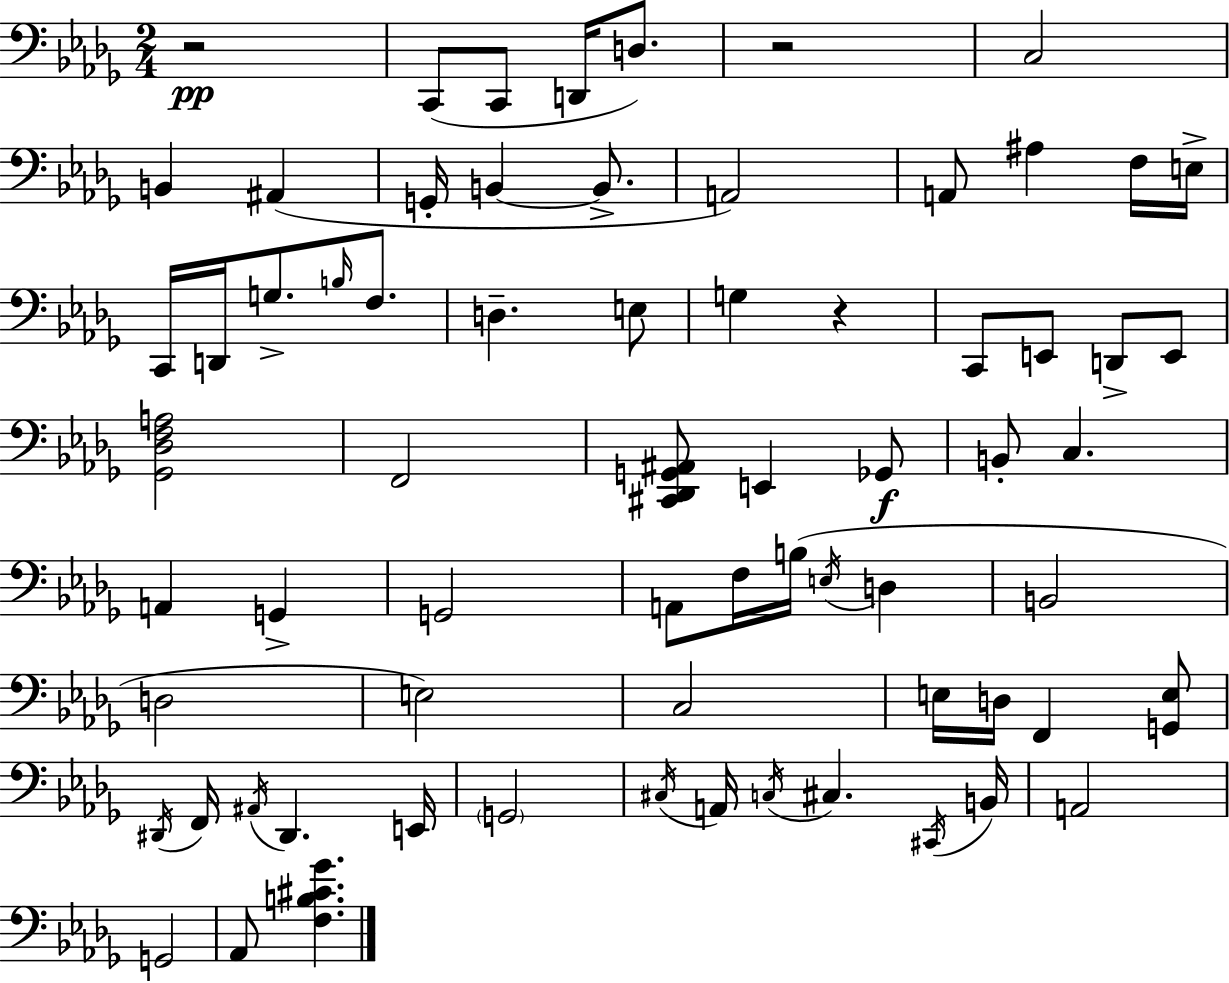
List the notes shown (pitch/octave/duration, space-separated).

R/h C2/e C2/e D2/s D3/e. R/h C3/h B2/q A#2/q G2/s B2/q B2/e. A2/h A2/e A#3/q F3/s E3/s C2/s D2/s G3/e. {B3/s} F3/e. D3/q. E3/e G3/q R/q C2/e E2/e D2/e E2/e [Gb2,Db3,F3,A3]/h F2/h [C#2,Db2,G2,A#2]/e E2/q Gb2/e B2/e C3/q. A2/q G2/q G2/h A2/e F3/s B3/s {E3/s} D3/q B2/h D3/h E3/h C3/h E3/s D3/s F2/q [G2,E3]/e {D#2/s} F2/s {A#2/s} D#2/q. E2/s G2/h {C#3/s} A2/s {C3/s} C#3/q. {C#2/s} B2/s A2/h G2/h Ab2/e [F3,B3,C#4,Gb4]/q.